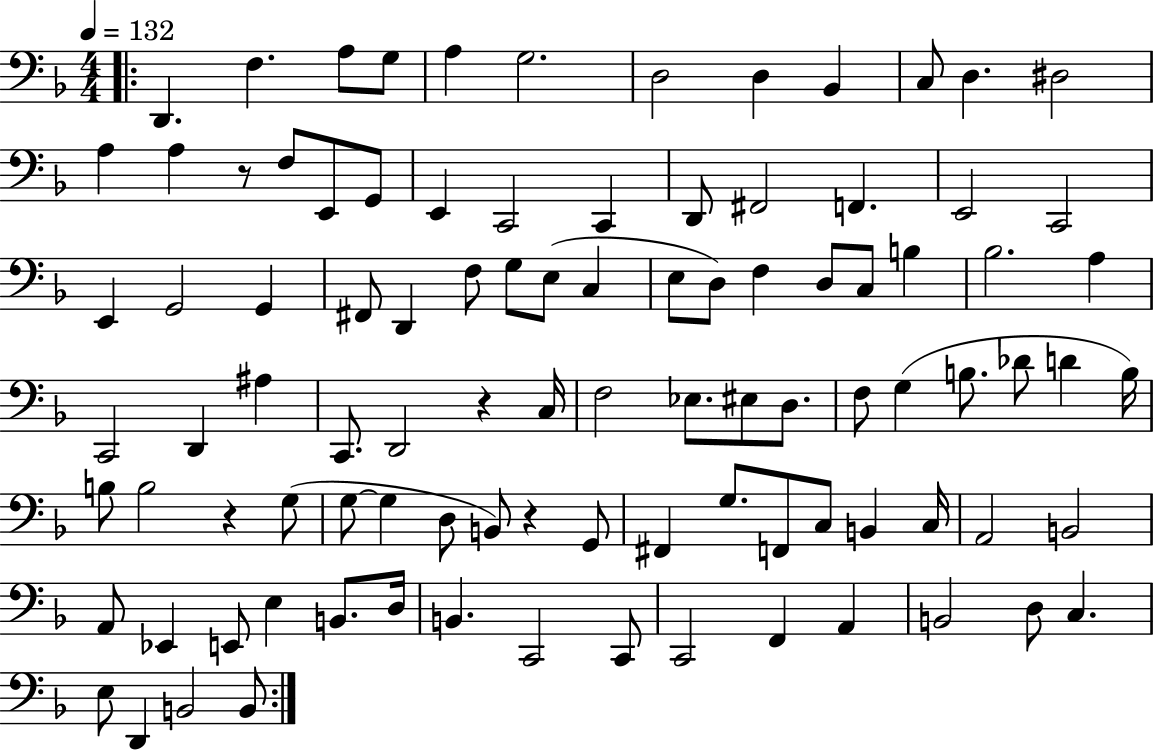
{
  \clef bass
  \numericTimeSignature
  \time 4/4
  \key f \major
  \tempo 4 = 132
  \repeat volta 2 { \bar ".|:" d,4. f4. a8 g8 | a4 g2. | d2 d4 bes,4 | c8 d4. dis2 | \break a4 a4 r8 f8 e,8 g,8 | e,4 c,2 c,4 | d,8 fis,2 f,4. | e,2 c,2 | \break e,4 g,2 g,4 | fis,8 d,4 f8 g8 e8( c4 | e8 d8) f4 d8 c8 b4 | bes2. a4 | \break c,2 d,4 ais4 | c,8. d,2 r4 c16 | f2 ees8. eis8 d8. | f8 g4( b8. des'8 d'4 b16) | \break b8 b2 r4 g8( | g8~ g4 d8 b,8) r4 g,8 | fis,4 g8. f,8 c8 b,4 c16 | a,2 b,2 | \break a,8 ees,4 e,8 e4 b,8. d16 | b,4. c,2 c,8 | c,2 f,4 a,4 | b,2 d8 c4. | \break e8 d,4 b,2 b,8 | }
}